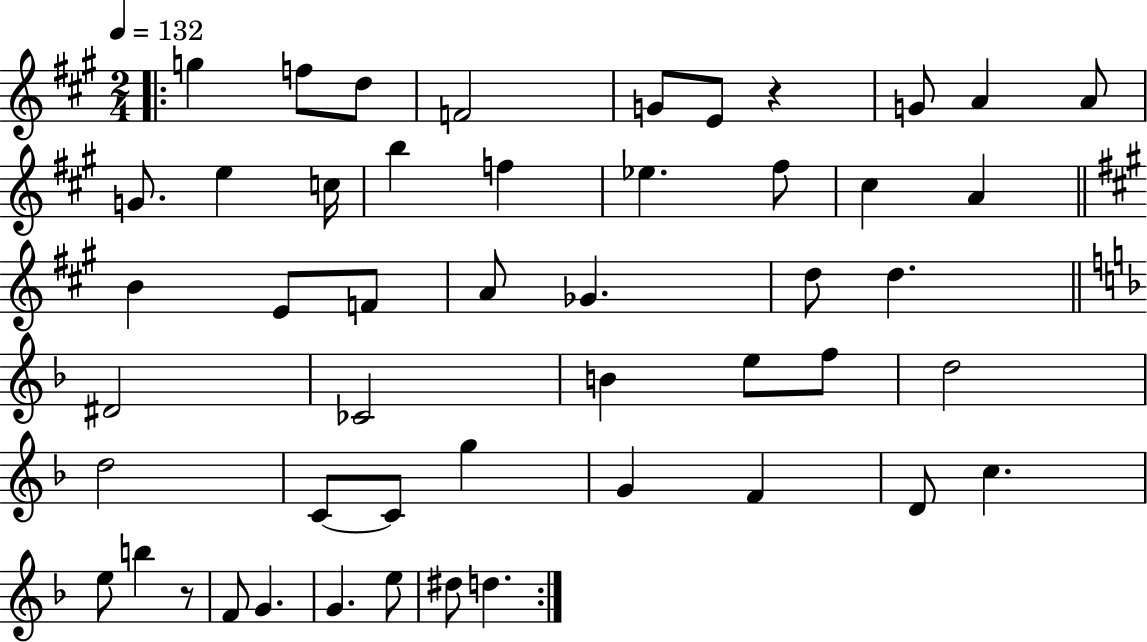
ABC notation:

X:1
T:
M:2/4
L:1/8
Q:1/4=132
K:A
|: =g2 =f d | =F4 | =G E z2 | =G A2 A |
=G3/2 e2 =c/2 | b2 =f2 | _e3 f | c2 A2 ||
K:A
B2 E =F | A _G3 | d d3 ||
K:F
^D4 | _C4 | =B2 e f | d4 |
d4 | C- C g2 | G2 F2 | D c3 |
e =b2 z | F G3 | G3 e | ^d =d3 :|